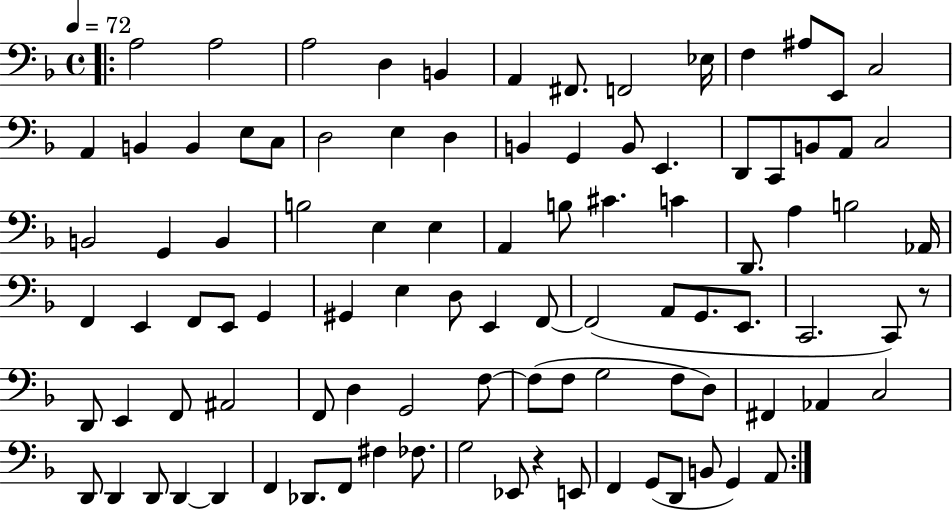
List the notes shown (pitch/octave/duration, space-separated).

A3/h A3/h A3/h D3/q B2/q A2/q F#2/e. F2/h Eb3/s F3/q A#3/e E2/e C3/h A2/q B2/q B2/q E3/e C3/e D3/h E3/q D3/q B2/q G2/q B2/e E2/q. D2/e C2/e B2/e A2/e C3/h B2/h G2/q B2/q B3/h E3/q E3/q A2/q B3/e C#4/q. C4/q D2/e. A3/q B3/h Ab2/s F2/q E2/q F2/e E2/e G2/q G#2/q E3/q D3/e E2/q F2/e F2/h A2/e G2/e. E2/e. C2/h. C2/e R/e D2/e E2/q F2/e A#2/h F2/e D3/q G2/h F3/e F3/e F3/e G3/h F3/e D3/e F#2/q Ab2/q C3/h D2/e D2/q D2/e D2/q D2/q F2/q Db2/e. F2/e F#3/q Fb3/e. G3/h Eb2/e R/q E2/e F2/q G2/e D2/e B2/e G2/q A2/e